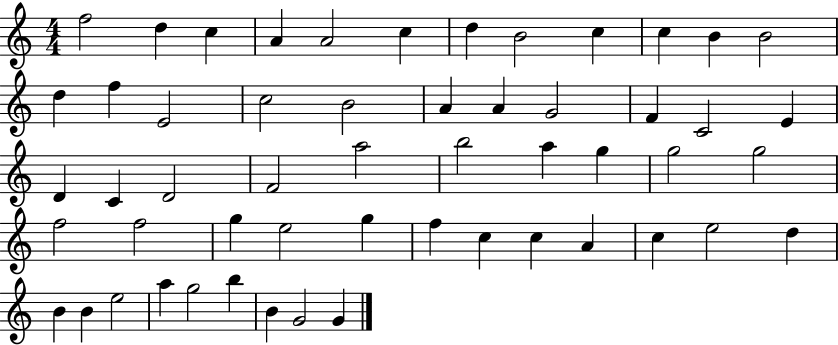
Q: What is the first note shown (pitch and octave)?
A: F5